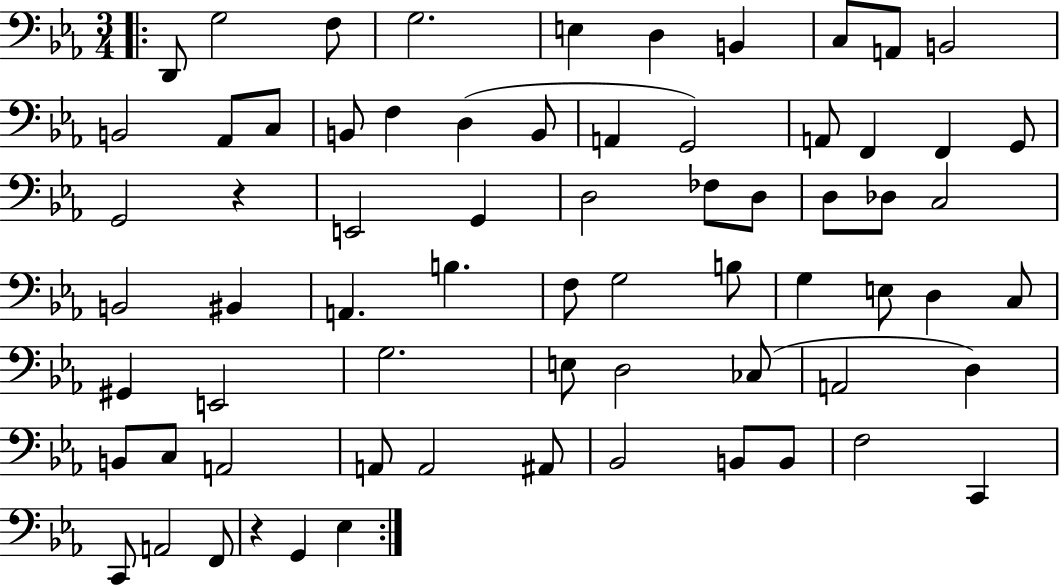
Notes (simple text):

D2/e G3/h F3/e G3/h. E3/q D3/q B2/q C3/e A2/e B2/h B2/h Ab2/e C3/e B2/e F3/q D3/q B2/e A2/q G2/h A2/e F2/q F2/q G2/e G2/h R/q E2/h G2/q D3/h Fb3/e D3/e D3/e Db3/e C3/h B2/h B#2/q A2/q. B3/q. F3/e G3/h B3/e G3/q E3/e D3/q C3/e G#2/q E2/h G3/h. E3/e D3/h Cb3/e A2/h D3/q B2/e C3/e A2/h A2/e A2/h A#2/e Bb2/h B2/e B2/e F3/h C2/q C2/e A2/h F2/e R/q G2/q Eb3/q